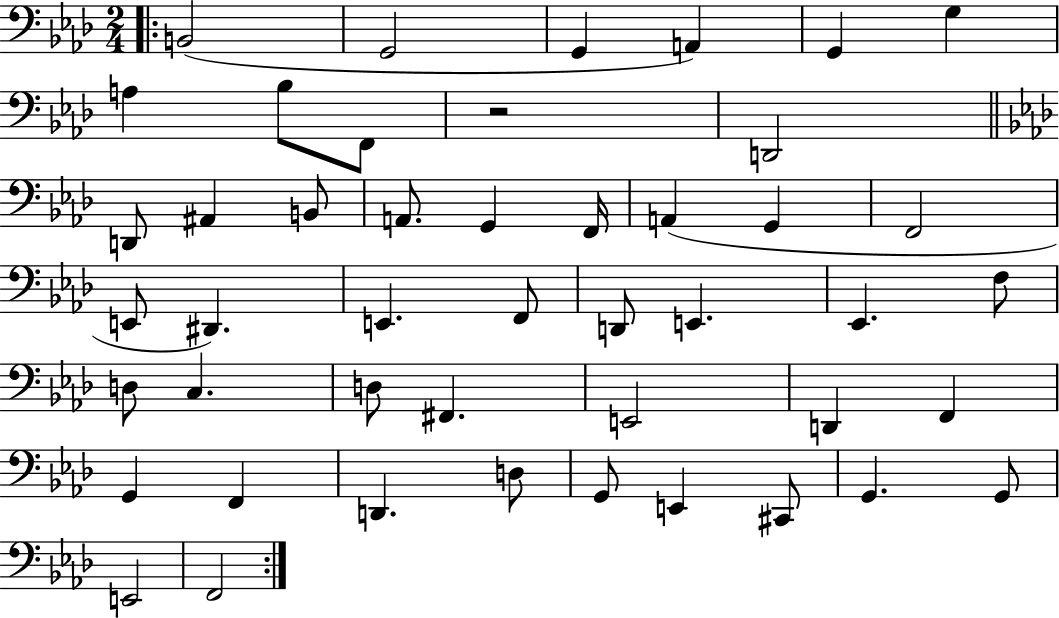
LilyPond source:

{
  \clef bass
  \numericTimeSignature
  \time 2/4
  \key aes \major
  \repeat volta 2 { \bar ".|:" b,2( | g,2 | g,4 a,4) | g,4 g4 | \break a4 bes8 f,8 | r2 | d,2 | \bar "||" \break \key aes \major d,8 ais,4 b,8 | a,8. g,4 f,16 | a,4( g,4 | f,2 | \break e,8 dis,4.) | e,4. f,8 | d,8 e,4. | ees,4. f8 | \break d8 c4. | d8 fis,4. | e,2 | d,4 f,4 | \break g,4 f,4 | d,4. d8 | g,8 e,4 cis,8 | g,4. g,8 | \break e,2 | f,2 | }
}